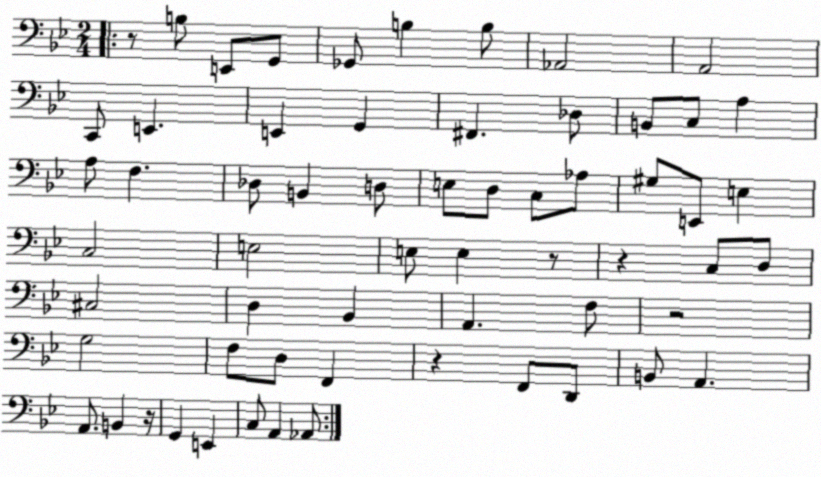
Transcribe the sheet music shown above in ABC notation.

X:1
T:
M:2/4
L:1/8
K:Bb clef=bass
|: z =B, =E,, G,, | _G,, =B,2 =B, | _A,,4 | A,,4 |
C,, =E,,3 | =E,,2 G,,2 | ^F,,3 _D, | =B,, C, A,2 |
A, F,3 | _D, =B,,2 =D, | =E, D, C, _A, | ^G, =E,, =E,2 |
C,4 | =E,4 | =E, =E,2 z | z2 C, D, |
^C,4 | D,2 B,,2 | A,,3 F, | z4 |
G,4 | F, D, F,,2 | z2 F,, D,, | =B,, A,,3 |
A,,3/2 =B,,2 z/2 | G,,2 =E,,2 | C, A,,2 _A,, :|